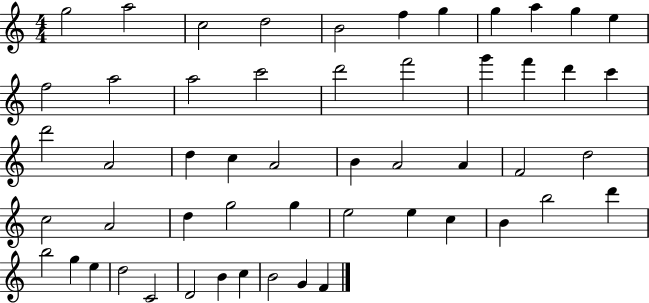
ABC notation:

X:1
T:
M:4/4
L:1/8
K:C
g4 a4 | c4 d4 | B4 f2 g2 | g2 a2 g2 e2 |
f4 a4 | a4 c'4 | d'4 f'4 | g'2 f'2 d'2 c'2 |
d'4 A4 | d2 c2 A4 | B2 A4 A2 | F4 d4 |
c4 A4 | d2 g4 g2 | e4 e2 c2 | B2 b4 d'2 |
b4 g2 e2 | d4 C4 | D4 B2 c2 | B4 G2 F2 |]